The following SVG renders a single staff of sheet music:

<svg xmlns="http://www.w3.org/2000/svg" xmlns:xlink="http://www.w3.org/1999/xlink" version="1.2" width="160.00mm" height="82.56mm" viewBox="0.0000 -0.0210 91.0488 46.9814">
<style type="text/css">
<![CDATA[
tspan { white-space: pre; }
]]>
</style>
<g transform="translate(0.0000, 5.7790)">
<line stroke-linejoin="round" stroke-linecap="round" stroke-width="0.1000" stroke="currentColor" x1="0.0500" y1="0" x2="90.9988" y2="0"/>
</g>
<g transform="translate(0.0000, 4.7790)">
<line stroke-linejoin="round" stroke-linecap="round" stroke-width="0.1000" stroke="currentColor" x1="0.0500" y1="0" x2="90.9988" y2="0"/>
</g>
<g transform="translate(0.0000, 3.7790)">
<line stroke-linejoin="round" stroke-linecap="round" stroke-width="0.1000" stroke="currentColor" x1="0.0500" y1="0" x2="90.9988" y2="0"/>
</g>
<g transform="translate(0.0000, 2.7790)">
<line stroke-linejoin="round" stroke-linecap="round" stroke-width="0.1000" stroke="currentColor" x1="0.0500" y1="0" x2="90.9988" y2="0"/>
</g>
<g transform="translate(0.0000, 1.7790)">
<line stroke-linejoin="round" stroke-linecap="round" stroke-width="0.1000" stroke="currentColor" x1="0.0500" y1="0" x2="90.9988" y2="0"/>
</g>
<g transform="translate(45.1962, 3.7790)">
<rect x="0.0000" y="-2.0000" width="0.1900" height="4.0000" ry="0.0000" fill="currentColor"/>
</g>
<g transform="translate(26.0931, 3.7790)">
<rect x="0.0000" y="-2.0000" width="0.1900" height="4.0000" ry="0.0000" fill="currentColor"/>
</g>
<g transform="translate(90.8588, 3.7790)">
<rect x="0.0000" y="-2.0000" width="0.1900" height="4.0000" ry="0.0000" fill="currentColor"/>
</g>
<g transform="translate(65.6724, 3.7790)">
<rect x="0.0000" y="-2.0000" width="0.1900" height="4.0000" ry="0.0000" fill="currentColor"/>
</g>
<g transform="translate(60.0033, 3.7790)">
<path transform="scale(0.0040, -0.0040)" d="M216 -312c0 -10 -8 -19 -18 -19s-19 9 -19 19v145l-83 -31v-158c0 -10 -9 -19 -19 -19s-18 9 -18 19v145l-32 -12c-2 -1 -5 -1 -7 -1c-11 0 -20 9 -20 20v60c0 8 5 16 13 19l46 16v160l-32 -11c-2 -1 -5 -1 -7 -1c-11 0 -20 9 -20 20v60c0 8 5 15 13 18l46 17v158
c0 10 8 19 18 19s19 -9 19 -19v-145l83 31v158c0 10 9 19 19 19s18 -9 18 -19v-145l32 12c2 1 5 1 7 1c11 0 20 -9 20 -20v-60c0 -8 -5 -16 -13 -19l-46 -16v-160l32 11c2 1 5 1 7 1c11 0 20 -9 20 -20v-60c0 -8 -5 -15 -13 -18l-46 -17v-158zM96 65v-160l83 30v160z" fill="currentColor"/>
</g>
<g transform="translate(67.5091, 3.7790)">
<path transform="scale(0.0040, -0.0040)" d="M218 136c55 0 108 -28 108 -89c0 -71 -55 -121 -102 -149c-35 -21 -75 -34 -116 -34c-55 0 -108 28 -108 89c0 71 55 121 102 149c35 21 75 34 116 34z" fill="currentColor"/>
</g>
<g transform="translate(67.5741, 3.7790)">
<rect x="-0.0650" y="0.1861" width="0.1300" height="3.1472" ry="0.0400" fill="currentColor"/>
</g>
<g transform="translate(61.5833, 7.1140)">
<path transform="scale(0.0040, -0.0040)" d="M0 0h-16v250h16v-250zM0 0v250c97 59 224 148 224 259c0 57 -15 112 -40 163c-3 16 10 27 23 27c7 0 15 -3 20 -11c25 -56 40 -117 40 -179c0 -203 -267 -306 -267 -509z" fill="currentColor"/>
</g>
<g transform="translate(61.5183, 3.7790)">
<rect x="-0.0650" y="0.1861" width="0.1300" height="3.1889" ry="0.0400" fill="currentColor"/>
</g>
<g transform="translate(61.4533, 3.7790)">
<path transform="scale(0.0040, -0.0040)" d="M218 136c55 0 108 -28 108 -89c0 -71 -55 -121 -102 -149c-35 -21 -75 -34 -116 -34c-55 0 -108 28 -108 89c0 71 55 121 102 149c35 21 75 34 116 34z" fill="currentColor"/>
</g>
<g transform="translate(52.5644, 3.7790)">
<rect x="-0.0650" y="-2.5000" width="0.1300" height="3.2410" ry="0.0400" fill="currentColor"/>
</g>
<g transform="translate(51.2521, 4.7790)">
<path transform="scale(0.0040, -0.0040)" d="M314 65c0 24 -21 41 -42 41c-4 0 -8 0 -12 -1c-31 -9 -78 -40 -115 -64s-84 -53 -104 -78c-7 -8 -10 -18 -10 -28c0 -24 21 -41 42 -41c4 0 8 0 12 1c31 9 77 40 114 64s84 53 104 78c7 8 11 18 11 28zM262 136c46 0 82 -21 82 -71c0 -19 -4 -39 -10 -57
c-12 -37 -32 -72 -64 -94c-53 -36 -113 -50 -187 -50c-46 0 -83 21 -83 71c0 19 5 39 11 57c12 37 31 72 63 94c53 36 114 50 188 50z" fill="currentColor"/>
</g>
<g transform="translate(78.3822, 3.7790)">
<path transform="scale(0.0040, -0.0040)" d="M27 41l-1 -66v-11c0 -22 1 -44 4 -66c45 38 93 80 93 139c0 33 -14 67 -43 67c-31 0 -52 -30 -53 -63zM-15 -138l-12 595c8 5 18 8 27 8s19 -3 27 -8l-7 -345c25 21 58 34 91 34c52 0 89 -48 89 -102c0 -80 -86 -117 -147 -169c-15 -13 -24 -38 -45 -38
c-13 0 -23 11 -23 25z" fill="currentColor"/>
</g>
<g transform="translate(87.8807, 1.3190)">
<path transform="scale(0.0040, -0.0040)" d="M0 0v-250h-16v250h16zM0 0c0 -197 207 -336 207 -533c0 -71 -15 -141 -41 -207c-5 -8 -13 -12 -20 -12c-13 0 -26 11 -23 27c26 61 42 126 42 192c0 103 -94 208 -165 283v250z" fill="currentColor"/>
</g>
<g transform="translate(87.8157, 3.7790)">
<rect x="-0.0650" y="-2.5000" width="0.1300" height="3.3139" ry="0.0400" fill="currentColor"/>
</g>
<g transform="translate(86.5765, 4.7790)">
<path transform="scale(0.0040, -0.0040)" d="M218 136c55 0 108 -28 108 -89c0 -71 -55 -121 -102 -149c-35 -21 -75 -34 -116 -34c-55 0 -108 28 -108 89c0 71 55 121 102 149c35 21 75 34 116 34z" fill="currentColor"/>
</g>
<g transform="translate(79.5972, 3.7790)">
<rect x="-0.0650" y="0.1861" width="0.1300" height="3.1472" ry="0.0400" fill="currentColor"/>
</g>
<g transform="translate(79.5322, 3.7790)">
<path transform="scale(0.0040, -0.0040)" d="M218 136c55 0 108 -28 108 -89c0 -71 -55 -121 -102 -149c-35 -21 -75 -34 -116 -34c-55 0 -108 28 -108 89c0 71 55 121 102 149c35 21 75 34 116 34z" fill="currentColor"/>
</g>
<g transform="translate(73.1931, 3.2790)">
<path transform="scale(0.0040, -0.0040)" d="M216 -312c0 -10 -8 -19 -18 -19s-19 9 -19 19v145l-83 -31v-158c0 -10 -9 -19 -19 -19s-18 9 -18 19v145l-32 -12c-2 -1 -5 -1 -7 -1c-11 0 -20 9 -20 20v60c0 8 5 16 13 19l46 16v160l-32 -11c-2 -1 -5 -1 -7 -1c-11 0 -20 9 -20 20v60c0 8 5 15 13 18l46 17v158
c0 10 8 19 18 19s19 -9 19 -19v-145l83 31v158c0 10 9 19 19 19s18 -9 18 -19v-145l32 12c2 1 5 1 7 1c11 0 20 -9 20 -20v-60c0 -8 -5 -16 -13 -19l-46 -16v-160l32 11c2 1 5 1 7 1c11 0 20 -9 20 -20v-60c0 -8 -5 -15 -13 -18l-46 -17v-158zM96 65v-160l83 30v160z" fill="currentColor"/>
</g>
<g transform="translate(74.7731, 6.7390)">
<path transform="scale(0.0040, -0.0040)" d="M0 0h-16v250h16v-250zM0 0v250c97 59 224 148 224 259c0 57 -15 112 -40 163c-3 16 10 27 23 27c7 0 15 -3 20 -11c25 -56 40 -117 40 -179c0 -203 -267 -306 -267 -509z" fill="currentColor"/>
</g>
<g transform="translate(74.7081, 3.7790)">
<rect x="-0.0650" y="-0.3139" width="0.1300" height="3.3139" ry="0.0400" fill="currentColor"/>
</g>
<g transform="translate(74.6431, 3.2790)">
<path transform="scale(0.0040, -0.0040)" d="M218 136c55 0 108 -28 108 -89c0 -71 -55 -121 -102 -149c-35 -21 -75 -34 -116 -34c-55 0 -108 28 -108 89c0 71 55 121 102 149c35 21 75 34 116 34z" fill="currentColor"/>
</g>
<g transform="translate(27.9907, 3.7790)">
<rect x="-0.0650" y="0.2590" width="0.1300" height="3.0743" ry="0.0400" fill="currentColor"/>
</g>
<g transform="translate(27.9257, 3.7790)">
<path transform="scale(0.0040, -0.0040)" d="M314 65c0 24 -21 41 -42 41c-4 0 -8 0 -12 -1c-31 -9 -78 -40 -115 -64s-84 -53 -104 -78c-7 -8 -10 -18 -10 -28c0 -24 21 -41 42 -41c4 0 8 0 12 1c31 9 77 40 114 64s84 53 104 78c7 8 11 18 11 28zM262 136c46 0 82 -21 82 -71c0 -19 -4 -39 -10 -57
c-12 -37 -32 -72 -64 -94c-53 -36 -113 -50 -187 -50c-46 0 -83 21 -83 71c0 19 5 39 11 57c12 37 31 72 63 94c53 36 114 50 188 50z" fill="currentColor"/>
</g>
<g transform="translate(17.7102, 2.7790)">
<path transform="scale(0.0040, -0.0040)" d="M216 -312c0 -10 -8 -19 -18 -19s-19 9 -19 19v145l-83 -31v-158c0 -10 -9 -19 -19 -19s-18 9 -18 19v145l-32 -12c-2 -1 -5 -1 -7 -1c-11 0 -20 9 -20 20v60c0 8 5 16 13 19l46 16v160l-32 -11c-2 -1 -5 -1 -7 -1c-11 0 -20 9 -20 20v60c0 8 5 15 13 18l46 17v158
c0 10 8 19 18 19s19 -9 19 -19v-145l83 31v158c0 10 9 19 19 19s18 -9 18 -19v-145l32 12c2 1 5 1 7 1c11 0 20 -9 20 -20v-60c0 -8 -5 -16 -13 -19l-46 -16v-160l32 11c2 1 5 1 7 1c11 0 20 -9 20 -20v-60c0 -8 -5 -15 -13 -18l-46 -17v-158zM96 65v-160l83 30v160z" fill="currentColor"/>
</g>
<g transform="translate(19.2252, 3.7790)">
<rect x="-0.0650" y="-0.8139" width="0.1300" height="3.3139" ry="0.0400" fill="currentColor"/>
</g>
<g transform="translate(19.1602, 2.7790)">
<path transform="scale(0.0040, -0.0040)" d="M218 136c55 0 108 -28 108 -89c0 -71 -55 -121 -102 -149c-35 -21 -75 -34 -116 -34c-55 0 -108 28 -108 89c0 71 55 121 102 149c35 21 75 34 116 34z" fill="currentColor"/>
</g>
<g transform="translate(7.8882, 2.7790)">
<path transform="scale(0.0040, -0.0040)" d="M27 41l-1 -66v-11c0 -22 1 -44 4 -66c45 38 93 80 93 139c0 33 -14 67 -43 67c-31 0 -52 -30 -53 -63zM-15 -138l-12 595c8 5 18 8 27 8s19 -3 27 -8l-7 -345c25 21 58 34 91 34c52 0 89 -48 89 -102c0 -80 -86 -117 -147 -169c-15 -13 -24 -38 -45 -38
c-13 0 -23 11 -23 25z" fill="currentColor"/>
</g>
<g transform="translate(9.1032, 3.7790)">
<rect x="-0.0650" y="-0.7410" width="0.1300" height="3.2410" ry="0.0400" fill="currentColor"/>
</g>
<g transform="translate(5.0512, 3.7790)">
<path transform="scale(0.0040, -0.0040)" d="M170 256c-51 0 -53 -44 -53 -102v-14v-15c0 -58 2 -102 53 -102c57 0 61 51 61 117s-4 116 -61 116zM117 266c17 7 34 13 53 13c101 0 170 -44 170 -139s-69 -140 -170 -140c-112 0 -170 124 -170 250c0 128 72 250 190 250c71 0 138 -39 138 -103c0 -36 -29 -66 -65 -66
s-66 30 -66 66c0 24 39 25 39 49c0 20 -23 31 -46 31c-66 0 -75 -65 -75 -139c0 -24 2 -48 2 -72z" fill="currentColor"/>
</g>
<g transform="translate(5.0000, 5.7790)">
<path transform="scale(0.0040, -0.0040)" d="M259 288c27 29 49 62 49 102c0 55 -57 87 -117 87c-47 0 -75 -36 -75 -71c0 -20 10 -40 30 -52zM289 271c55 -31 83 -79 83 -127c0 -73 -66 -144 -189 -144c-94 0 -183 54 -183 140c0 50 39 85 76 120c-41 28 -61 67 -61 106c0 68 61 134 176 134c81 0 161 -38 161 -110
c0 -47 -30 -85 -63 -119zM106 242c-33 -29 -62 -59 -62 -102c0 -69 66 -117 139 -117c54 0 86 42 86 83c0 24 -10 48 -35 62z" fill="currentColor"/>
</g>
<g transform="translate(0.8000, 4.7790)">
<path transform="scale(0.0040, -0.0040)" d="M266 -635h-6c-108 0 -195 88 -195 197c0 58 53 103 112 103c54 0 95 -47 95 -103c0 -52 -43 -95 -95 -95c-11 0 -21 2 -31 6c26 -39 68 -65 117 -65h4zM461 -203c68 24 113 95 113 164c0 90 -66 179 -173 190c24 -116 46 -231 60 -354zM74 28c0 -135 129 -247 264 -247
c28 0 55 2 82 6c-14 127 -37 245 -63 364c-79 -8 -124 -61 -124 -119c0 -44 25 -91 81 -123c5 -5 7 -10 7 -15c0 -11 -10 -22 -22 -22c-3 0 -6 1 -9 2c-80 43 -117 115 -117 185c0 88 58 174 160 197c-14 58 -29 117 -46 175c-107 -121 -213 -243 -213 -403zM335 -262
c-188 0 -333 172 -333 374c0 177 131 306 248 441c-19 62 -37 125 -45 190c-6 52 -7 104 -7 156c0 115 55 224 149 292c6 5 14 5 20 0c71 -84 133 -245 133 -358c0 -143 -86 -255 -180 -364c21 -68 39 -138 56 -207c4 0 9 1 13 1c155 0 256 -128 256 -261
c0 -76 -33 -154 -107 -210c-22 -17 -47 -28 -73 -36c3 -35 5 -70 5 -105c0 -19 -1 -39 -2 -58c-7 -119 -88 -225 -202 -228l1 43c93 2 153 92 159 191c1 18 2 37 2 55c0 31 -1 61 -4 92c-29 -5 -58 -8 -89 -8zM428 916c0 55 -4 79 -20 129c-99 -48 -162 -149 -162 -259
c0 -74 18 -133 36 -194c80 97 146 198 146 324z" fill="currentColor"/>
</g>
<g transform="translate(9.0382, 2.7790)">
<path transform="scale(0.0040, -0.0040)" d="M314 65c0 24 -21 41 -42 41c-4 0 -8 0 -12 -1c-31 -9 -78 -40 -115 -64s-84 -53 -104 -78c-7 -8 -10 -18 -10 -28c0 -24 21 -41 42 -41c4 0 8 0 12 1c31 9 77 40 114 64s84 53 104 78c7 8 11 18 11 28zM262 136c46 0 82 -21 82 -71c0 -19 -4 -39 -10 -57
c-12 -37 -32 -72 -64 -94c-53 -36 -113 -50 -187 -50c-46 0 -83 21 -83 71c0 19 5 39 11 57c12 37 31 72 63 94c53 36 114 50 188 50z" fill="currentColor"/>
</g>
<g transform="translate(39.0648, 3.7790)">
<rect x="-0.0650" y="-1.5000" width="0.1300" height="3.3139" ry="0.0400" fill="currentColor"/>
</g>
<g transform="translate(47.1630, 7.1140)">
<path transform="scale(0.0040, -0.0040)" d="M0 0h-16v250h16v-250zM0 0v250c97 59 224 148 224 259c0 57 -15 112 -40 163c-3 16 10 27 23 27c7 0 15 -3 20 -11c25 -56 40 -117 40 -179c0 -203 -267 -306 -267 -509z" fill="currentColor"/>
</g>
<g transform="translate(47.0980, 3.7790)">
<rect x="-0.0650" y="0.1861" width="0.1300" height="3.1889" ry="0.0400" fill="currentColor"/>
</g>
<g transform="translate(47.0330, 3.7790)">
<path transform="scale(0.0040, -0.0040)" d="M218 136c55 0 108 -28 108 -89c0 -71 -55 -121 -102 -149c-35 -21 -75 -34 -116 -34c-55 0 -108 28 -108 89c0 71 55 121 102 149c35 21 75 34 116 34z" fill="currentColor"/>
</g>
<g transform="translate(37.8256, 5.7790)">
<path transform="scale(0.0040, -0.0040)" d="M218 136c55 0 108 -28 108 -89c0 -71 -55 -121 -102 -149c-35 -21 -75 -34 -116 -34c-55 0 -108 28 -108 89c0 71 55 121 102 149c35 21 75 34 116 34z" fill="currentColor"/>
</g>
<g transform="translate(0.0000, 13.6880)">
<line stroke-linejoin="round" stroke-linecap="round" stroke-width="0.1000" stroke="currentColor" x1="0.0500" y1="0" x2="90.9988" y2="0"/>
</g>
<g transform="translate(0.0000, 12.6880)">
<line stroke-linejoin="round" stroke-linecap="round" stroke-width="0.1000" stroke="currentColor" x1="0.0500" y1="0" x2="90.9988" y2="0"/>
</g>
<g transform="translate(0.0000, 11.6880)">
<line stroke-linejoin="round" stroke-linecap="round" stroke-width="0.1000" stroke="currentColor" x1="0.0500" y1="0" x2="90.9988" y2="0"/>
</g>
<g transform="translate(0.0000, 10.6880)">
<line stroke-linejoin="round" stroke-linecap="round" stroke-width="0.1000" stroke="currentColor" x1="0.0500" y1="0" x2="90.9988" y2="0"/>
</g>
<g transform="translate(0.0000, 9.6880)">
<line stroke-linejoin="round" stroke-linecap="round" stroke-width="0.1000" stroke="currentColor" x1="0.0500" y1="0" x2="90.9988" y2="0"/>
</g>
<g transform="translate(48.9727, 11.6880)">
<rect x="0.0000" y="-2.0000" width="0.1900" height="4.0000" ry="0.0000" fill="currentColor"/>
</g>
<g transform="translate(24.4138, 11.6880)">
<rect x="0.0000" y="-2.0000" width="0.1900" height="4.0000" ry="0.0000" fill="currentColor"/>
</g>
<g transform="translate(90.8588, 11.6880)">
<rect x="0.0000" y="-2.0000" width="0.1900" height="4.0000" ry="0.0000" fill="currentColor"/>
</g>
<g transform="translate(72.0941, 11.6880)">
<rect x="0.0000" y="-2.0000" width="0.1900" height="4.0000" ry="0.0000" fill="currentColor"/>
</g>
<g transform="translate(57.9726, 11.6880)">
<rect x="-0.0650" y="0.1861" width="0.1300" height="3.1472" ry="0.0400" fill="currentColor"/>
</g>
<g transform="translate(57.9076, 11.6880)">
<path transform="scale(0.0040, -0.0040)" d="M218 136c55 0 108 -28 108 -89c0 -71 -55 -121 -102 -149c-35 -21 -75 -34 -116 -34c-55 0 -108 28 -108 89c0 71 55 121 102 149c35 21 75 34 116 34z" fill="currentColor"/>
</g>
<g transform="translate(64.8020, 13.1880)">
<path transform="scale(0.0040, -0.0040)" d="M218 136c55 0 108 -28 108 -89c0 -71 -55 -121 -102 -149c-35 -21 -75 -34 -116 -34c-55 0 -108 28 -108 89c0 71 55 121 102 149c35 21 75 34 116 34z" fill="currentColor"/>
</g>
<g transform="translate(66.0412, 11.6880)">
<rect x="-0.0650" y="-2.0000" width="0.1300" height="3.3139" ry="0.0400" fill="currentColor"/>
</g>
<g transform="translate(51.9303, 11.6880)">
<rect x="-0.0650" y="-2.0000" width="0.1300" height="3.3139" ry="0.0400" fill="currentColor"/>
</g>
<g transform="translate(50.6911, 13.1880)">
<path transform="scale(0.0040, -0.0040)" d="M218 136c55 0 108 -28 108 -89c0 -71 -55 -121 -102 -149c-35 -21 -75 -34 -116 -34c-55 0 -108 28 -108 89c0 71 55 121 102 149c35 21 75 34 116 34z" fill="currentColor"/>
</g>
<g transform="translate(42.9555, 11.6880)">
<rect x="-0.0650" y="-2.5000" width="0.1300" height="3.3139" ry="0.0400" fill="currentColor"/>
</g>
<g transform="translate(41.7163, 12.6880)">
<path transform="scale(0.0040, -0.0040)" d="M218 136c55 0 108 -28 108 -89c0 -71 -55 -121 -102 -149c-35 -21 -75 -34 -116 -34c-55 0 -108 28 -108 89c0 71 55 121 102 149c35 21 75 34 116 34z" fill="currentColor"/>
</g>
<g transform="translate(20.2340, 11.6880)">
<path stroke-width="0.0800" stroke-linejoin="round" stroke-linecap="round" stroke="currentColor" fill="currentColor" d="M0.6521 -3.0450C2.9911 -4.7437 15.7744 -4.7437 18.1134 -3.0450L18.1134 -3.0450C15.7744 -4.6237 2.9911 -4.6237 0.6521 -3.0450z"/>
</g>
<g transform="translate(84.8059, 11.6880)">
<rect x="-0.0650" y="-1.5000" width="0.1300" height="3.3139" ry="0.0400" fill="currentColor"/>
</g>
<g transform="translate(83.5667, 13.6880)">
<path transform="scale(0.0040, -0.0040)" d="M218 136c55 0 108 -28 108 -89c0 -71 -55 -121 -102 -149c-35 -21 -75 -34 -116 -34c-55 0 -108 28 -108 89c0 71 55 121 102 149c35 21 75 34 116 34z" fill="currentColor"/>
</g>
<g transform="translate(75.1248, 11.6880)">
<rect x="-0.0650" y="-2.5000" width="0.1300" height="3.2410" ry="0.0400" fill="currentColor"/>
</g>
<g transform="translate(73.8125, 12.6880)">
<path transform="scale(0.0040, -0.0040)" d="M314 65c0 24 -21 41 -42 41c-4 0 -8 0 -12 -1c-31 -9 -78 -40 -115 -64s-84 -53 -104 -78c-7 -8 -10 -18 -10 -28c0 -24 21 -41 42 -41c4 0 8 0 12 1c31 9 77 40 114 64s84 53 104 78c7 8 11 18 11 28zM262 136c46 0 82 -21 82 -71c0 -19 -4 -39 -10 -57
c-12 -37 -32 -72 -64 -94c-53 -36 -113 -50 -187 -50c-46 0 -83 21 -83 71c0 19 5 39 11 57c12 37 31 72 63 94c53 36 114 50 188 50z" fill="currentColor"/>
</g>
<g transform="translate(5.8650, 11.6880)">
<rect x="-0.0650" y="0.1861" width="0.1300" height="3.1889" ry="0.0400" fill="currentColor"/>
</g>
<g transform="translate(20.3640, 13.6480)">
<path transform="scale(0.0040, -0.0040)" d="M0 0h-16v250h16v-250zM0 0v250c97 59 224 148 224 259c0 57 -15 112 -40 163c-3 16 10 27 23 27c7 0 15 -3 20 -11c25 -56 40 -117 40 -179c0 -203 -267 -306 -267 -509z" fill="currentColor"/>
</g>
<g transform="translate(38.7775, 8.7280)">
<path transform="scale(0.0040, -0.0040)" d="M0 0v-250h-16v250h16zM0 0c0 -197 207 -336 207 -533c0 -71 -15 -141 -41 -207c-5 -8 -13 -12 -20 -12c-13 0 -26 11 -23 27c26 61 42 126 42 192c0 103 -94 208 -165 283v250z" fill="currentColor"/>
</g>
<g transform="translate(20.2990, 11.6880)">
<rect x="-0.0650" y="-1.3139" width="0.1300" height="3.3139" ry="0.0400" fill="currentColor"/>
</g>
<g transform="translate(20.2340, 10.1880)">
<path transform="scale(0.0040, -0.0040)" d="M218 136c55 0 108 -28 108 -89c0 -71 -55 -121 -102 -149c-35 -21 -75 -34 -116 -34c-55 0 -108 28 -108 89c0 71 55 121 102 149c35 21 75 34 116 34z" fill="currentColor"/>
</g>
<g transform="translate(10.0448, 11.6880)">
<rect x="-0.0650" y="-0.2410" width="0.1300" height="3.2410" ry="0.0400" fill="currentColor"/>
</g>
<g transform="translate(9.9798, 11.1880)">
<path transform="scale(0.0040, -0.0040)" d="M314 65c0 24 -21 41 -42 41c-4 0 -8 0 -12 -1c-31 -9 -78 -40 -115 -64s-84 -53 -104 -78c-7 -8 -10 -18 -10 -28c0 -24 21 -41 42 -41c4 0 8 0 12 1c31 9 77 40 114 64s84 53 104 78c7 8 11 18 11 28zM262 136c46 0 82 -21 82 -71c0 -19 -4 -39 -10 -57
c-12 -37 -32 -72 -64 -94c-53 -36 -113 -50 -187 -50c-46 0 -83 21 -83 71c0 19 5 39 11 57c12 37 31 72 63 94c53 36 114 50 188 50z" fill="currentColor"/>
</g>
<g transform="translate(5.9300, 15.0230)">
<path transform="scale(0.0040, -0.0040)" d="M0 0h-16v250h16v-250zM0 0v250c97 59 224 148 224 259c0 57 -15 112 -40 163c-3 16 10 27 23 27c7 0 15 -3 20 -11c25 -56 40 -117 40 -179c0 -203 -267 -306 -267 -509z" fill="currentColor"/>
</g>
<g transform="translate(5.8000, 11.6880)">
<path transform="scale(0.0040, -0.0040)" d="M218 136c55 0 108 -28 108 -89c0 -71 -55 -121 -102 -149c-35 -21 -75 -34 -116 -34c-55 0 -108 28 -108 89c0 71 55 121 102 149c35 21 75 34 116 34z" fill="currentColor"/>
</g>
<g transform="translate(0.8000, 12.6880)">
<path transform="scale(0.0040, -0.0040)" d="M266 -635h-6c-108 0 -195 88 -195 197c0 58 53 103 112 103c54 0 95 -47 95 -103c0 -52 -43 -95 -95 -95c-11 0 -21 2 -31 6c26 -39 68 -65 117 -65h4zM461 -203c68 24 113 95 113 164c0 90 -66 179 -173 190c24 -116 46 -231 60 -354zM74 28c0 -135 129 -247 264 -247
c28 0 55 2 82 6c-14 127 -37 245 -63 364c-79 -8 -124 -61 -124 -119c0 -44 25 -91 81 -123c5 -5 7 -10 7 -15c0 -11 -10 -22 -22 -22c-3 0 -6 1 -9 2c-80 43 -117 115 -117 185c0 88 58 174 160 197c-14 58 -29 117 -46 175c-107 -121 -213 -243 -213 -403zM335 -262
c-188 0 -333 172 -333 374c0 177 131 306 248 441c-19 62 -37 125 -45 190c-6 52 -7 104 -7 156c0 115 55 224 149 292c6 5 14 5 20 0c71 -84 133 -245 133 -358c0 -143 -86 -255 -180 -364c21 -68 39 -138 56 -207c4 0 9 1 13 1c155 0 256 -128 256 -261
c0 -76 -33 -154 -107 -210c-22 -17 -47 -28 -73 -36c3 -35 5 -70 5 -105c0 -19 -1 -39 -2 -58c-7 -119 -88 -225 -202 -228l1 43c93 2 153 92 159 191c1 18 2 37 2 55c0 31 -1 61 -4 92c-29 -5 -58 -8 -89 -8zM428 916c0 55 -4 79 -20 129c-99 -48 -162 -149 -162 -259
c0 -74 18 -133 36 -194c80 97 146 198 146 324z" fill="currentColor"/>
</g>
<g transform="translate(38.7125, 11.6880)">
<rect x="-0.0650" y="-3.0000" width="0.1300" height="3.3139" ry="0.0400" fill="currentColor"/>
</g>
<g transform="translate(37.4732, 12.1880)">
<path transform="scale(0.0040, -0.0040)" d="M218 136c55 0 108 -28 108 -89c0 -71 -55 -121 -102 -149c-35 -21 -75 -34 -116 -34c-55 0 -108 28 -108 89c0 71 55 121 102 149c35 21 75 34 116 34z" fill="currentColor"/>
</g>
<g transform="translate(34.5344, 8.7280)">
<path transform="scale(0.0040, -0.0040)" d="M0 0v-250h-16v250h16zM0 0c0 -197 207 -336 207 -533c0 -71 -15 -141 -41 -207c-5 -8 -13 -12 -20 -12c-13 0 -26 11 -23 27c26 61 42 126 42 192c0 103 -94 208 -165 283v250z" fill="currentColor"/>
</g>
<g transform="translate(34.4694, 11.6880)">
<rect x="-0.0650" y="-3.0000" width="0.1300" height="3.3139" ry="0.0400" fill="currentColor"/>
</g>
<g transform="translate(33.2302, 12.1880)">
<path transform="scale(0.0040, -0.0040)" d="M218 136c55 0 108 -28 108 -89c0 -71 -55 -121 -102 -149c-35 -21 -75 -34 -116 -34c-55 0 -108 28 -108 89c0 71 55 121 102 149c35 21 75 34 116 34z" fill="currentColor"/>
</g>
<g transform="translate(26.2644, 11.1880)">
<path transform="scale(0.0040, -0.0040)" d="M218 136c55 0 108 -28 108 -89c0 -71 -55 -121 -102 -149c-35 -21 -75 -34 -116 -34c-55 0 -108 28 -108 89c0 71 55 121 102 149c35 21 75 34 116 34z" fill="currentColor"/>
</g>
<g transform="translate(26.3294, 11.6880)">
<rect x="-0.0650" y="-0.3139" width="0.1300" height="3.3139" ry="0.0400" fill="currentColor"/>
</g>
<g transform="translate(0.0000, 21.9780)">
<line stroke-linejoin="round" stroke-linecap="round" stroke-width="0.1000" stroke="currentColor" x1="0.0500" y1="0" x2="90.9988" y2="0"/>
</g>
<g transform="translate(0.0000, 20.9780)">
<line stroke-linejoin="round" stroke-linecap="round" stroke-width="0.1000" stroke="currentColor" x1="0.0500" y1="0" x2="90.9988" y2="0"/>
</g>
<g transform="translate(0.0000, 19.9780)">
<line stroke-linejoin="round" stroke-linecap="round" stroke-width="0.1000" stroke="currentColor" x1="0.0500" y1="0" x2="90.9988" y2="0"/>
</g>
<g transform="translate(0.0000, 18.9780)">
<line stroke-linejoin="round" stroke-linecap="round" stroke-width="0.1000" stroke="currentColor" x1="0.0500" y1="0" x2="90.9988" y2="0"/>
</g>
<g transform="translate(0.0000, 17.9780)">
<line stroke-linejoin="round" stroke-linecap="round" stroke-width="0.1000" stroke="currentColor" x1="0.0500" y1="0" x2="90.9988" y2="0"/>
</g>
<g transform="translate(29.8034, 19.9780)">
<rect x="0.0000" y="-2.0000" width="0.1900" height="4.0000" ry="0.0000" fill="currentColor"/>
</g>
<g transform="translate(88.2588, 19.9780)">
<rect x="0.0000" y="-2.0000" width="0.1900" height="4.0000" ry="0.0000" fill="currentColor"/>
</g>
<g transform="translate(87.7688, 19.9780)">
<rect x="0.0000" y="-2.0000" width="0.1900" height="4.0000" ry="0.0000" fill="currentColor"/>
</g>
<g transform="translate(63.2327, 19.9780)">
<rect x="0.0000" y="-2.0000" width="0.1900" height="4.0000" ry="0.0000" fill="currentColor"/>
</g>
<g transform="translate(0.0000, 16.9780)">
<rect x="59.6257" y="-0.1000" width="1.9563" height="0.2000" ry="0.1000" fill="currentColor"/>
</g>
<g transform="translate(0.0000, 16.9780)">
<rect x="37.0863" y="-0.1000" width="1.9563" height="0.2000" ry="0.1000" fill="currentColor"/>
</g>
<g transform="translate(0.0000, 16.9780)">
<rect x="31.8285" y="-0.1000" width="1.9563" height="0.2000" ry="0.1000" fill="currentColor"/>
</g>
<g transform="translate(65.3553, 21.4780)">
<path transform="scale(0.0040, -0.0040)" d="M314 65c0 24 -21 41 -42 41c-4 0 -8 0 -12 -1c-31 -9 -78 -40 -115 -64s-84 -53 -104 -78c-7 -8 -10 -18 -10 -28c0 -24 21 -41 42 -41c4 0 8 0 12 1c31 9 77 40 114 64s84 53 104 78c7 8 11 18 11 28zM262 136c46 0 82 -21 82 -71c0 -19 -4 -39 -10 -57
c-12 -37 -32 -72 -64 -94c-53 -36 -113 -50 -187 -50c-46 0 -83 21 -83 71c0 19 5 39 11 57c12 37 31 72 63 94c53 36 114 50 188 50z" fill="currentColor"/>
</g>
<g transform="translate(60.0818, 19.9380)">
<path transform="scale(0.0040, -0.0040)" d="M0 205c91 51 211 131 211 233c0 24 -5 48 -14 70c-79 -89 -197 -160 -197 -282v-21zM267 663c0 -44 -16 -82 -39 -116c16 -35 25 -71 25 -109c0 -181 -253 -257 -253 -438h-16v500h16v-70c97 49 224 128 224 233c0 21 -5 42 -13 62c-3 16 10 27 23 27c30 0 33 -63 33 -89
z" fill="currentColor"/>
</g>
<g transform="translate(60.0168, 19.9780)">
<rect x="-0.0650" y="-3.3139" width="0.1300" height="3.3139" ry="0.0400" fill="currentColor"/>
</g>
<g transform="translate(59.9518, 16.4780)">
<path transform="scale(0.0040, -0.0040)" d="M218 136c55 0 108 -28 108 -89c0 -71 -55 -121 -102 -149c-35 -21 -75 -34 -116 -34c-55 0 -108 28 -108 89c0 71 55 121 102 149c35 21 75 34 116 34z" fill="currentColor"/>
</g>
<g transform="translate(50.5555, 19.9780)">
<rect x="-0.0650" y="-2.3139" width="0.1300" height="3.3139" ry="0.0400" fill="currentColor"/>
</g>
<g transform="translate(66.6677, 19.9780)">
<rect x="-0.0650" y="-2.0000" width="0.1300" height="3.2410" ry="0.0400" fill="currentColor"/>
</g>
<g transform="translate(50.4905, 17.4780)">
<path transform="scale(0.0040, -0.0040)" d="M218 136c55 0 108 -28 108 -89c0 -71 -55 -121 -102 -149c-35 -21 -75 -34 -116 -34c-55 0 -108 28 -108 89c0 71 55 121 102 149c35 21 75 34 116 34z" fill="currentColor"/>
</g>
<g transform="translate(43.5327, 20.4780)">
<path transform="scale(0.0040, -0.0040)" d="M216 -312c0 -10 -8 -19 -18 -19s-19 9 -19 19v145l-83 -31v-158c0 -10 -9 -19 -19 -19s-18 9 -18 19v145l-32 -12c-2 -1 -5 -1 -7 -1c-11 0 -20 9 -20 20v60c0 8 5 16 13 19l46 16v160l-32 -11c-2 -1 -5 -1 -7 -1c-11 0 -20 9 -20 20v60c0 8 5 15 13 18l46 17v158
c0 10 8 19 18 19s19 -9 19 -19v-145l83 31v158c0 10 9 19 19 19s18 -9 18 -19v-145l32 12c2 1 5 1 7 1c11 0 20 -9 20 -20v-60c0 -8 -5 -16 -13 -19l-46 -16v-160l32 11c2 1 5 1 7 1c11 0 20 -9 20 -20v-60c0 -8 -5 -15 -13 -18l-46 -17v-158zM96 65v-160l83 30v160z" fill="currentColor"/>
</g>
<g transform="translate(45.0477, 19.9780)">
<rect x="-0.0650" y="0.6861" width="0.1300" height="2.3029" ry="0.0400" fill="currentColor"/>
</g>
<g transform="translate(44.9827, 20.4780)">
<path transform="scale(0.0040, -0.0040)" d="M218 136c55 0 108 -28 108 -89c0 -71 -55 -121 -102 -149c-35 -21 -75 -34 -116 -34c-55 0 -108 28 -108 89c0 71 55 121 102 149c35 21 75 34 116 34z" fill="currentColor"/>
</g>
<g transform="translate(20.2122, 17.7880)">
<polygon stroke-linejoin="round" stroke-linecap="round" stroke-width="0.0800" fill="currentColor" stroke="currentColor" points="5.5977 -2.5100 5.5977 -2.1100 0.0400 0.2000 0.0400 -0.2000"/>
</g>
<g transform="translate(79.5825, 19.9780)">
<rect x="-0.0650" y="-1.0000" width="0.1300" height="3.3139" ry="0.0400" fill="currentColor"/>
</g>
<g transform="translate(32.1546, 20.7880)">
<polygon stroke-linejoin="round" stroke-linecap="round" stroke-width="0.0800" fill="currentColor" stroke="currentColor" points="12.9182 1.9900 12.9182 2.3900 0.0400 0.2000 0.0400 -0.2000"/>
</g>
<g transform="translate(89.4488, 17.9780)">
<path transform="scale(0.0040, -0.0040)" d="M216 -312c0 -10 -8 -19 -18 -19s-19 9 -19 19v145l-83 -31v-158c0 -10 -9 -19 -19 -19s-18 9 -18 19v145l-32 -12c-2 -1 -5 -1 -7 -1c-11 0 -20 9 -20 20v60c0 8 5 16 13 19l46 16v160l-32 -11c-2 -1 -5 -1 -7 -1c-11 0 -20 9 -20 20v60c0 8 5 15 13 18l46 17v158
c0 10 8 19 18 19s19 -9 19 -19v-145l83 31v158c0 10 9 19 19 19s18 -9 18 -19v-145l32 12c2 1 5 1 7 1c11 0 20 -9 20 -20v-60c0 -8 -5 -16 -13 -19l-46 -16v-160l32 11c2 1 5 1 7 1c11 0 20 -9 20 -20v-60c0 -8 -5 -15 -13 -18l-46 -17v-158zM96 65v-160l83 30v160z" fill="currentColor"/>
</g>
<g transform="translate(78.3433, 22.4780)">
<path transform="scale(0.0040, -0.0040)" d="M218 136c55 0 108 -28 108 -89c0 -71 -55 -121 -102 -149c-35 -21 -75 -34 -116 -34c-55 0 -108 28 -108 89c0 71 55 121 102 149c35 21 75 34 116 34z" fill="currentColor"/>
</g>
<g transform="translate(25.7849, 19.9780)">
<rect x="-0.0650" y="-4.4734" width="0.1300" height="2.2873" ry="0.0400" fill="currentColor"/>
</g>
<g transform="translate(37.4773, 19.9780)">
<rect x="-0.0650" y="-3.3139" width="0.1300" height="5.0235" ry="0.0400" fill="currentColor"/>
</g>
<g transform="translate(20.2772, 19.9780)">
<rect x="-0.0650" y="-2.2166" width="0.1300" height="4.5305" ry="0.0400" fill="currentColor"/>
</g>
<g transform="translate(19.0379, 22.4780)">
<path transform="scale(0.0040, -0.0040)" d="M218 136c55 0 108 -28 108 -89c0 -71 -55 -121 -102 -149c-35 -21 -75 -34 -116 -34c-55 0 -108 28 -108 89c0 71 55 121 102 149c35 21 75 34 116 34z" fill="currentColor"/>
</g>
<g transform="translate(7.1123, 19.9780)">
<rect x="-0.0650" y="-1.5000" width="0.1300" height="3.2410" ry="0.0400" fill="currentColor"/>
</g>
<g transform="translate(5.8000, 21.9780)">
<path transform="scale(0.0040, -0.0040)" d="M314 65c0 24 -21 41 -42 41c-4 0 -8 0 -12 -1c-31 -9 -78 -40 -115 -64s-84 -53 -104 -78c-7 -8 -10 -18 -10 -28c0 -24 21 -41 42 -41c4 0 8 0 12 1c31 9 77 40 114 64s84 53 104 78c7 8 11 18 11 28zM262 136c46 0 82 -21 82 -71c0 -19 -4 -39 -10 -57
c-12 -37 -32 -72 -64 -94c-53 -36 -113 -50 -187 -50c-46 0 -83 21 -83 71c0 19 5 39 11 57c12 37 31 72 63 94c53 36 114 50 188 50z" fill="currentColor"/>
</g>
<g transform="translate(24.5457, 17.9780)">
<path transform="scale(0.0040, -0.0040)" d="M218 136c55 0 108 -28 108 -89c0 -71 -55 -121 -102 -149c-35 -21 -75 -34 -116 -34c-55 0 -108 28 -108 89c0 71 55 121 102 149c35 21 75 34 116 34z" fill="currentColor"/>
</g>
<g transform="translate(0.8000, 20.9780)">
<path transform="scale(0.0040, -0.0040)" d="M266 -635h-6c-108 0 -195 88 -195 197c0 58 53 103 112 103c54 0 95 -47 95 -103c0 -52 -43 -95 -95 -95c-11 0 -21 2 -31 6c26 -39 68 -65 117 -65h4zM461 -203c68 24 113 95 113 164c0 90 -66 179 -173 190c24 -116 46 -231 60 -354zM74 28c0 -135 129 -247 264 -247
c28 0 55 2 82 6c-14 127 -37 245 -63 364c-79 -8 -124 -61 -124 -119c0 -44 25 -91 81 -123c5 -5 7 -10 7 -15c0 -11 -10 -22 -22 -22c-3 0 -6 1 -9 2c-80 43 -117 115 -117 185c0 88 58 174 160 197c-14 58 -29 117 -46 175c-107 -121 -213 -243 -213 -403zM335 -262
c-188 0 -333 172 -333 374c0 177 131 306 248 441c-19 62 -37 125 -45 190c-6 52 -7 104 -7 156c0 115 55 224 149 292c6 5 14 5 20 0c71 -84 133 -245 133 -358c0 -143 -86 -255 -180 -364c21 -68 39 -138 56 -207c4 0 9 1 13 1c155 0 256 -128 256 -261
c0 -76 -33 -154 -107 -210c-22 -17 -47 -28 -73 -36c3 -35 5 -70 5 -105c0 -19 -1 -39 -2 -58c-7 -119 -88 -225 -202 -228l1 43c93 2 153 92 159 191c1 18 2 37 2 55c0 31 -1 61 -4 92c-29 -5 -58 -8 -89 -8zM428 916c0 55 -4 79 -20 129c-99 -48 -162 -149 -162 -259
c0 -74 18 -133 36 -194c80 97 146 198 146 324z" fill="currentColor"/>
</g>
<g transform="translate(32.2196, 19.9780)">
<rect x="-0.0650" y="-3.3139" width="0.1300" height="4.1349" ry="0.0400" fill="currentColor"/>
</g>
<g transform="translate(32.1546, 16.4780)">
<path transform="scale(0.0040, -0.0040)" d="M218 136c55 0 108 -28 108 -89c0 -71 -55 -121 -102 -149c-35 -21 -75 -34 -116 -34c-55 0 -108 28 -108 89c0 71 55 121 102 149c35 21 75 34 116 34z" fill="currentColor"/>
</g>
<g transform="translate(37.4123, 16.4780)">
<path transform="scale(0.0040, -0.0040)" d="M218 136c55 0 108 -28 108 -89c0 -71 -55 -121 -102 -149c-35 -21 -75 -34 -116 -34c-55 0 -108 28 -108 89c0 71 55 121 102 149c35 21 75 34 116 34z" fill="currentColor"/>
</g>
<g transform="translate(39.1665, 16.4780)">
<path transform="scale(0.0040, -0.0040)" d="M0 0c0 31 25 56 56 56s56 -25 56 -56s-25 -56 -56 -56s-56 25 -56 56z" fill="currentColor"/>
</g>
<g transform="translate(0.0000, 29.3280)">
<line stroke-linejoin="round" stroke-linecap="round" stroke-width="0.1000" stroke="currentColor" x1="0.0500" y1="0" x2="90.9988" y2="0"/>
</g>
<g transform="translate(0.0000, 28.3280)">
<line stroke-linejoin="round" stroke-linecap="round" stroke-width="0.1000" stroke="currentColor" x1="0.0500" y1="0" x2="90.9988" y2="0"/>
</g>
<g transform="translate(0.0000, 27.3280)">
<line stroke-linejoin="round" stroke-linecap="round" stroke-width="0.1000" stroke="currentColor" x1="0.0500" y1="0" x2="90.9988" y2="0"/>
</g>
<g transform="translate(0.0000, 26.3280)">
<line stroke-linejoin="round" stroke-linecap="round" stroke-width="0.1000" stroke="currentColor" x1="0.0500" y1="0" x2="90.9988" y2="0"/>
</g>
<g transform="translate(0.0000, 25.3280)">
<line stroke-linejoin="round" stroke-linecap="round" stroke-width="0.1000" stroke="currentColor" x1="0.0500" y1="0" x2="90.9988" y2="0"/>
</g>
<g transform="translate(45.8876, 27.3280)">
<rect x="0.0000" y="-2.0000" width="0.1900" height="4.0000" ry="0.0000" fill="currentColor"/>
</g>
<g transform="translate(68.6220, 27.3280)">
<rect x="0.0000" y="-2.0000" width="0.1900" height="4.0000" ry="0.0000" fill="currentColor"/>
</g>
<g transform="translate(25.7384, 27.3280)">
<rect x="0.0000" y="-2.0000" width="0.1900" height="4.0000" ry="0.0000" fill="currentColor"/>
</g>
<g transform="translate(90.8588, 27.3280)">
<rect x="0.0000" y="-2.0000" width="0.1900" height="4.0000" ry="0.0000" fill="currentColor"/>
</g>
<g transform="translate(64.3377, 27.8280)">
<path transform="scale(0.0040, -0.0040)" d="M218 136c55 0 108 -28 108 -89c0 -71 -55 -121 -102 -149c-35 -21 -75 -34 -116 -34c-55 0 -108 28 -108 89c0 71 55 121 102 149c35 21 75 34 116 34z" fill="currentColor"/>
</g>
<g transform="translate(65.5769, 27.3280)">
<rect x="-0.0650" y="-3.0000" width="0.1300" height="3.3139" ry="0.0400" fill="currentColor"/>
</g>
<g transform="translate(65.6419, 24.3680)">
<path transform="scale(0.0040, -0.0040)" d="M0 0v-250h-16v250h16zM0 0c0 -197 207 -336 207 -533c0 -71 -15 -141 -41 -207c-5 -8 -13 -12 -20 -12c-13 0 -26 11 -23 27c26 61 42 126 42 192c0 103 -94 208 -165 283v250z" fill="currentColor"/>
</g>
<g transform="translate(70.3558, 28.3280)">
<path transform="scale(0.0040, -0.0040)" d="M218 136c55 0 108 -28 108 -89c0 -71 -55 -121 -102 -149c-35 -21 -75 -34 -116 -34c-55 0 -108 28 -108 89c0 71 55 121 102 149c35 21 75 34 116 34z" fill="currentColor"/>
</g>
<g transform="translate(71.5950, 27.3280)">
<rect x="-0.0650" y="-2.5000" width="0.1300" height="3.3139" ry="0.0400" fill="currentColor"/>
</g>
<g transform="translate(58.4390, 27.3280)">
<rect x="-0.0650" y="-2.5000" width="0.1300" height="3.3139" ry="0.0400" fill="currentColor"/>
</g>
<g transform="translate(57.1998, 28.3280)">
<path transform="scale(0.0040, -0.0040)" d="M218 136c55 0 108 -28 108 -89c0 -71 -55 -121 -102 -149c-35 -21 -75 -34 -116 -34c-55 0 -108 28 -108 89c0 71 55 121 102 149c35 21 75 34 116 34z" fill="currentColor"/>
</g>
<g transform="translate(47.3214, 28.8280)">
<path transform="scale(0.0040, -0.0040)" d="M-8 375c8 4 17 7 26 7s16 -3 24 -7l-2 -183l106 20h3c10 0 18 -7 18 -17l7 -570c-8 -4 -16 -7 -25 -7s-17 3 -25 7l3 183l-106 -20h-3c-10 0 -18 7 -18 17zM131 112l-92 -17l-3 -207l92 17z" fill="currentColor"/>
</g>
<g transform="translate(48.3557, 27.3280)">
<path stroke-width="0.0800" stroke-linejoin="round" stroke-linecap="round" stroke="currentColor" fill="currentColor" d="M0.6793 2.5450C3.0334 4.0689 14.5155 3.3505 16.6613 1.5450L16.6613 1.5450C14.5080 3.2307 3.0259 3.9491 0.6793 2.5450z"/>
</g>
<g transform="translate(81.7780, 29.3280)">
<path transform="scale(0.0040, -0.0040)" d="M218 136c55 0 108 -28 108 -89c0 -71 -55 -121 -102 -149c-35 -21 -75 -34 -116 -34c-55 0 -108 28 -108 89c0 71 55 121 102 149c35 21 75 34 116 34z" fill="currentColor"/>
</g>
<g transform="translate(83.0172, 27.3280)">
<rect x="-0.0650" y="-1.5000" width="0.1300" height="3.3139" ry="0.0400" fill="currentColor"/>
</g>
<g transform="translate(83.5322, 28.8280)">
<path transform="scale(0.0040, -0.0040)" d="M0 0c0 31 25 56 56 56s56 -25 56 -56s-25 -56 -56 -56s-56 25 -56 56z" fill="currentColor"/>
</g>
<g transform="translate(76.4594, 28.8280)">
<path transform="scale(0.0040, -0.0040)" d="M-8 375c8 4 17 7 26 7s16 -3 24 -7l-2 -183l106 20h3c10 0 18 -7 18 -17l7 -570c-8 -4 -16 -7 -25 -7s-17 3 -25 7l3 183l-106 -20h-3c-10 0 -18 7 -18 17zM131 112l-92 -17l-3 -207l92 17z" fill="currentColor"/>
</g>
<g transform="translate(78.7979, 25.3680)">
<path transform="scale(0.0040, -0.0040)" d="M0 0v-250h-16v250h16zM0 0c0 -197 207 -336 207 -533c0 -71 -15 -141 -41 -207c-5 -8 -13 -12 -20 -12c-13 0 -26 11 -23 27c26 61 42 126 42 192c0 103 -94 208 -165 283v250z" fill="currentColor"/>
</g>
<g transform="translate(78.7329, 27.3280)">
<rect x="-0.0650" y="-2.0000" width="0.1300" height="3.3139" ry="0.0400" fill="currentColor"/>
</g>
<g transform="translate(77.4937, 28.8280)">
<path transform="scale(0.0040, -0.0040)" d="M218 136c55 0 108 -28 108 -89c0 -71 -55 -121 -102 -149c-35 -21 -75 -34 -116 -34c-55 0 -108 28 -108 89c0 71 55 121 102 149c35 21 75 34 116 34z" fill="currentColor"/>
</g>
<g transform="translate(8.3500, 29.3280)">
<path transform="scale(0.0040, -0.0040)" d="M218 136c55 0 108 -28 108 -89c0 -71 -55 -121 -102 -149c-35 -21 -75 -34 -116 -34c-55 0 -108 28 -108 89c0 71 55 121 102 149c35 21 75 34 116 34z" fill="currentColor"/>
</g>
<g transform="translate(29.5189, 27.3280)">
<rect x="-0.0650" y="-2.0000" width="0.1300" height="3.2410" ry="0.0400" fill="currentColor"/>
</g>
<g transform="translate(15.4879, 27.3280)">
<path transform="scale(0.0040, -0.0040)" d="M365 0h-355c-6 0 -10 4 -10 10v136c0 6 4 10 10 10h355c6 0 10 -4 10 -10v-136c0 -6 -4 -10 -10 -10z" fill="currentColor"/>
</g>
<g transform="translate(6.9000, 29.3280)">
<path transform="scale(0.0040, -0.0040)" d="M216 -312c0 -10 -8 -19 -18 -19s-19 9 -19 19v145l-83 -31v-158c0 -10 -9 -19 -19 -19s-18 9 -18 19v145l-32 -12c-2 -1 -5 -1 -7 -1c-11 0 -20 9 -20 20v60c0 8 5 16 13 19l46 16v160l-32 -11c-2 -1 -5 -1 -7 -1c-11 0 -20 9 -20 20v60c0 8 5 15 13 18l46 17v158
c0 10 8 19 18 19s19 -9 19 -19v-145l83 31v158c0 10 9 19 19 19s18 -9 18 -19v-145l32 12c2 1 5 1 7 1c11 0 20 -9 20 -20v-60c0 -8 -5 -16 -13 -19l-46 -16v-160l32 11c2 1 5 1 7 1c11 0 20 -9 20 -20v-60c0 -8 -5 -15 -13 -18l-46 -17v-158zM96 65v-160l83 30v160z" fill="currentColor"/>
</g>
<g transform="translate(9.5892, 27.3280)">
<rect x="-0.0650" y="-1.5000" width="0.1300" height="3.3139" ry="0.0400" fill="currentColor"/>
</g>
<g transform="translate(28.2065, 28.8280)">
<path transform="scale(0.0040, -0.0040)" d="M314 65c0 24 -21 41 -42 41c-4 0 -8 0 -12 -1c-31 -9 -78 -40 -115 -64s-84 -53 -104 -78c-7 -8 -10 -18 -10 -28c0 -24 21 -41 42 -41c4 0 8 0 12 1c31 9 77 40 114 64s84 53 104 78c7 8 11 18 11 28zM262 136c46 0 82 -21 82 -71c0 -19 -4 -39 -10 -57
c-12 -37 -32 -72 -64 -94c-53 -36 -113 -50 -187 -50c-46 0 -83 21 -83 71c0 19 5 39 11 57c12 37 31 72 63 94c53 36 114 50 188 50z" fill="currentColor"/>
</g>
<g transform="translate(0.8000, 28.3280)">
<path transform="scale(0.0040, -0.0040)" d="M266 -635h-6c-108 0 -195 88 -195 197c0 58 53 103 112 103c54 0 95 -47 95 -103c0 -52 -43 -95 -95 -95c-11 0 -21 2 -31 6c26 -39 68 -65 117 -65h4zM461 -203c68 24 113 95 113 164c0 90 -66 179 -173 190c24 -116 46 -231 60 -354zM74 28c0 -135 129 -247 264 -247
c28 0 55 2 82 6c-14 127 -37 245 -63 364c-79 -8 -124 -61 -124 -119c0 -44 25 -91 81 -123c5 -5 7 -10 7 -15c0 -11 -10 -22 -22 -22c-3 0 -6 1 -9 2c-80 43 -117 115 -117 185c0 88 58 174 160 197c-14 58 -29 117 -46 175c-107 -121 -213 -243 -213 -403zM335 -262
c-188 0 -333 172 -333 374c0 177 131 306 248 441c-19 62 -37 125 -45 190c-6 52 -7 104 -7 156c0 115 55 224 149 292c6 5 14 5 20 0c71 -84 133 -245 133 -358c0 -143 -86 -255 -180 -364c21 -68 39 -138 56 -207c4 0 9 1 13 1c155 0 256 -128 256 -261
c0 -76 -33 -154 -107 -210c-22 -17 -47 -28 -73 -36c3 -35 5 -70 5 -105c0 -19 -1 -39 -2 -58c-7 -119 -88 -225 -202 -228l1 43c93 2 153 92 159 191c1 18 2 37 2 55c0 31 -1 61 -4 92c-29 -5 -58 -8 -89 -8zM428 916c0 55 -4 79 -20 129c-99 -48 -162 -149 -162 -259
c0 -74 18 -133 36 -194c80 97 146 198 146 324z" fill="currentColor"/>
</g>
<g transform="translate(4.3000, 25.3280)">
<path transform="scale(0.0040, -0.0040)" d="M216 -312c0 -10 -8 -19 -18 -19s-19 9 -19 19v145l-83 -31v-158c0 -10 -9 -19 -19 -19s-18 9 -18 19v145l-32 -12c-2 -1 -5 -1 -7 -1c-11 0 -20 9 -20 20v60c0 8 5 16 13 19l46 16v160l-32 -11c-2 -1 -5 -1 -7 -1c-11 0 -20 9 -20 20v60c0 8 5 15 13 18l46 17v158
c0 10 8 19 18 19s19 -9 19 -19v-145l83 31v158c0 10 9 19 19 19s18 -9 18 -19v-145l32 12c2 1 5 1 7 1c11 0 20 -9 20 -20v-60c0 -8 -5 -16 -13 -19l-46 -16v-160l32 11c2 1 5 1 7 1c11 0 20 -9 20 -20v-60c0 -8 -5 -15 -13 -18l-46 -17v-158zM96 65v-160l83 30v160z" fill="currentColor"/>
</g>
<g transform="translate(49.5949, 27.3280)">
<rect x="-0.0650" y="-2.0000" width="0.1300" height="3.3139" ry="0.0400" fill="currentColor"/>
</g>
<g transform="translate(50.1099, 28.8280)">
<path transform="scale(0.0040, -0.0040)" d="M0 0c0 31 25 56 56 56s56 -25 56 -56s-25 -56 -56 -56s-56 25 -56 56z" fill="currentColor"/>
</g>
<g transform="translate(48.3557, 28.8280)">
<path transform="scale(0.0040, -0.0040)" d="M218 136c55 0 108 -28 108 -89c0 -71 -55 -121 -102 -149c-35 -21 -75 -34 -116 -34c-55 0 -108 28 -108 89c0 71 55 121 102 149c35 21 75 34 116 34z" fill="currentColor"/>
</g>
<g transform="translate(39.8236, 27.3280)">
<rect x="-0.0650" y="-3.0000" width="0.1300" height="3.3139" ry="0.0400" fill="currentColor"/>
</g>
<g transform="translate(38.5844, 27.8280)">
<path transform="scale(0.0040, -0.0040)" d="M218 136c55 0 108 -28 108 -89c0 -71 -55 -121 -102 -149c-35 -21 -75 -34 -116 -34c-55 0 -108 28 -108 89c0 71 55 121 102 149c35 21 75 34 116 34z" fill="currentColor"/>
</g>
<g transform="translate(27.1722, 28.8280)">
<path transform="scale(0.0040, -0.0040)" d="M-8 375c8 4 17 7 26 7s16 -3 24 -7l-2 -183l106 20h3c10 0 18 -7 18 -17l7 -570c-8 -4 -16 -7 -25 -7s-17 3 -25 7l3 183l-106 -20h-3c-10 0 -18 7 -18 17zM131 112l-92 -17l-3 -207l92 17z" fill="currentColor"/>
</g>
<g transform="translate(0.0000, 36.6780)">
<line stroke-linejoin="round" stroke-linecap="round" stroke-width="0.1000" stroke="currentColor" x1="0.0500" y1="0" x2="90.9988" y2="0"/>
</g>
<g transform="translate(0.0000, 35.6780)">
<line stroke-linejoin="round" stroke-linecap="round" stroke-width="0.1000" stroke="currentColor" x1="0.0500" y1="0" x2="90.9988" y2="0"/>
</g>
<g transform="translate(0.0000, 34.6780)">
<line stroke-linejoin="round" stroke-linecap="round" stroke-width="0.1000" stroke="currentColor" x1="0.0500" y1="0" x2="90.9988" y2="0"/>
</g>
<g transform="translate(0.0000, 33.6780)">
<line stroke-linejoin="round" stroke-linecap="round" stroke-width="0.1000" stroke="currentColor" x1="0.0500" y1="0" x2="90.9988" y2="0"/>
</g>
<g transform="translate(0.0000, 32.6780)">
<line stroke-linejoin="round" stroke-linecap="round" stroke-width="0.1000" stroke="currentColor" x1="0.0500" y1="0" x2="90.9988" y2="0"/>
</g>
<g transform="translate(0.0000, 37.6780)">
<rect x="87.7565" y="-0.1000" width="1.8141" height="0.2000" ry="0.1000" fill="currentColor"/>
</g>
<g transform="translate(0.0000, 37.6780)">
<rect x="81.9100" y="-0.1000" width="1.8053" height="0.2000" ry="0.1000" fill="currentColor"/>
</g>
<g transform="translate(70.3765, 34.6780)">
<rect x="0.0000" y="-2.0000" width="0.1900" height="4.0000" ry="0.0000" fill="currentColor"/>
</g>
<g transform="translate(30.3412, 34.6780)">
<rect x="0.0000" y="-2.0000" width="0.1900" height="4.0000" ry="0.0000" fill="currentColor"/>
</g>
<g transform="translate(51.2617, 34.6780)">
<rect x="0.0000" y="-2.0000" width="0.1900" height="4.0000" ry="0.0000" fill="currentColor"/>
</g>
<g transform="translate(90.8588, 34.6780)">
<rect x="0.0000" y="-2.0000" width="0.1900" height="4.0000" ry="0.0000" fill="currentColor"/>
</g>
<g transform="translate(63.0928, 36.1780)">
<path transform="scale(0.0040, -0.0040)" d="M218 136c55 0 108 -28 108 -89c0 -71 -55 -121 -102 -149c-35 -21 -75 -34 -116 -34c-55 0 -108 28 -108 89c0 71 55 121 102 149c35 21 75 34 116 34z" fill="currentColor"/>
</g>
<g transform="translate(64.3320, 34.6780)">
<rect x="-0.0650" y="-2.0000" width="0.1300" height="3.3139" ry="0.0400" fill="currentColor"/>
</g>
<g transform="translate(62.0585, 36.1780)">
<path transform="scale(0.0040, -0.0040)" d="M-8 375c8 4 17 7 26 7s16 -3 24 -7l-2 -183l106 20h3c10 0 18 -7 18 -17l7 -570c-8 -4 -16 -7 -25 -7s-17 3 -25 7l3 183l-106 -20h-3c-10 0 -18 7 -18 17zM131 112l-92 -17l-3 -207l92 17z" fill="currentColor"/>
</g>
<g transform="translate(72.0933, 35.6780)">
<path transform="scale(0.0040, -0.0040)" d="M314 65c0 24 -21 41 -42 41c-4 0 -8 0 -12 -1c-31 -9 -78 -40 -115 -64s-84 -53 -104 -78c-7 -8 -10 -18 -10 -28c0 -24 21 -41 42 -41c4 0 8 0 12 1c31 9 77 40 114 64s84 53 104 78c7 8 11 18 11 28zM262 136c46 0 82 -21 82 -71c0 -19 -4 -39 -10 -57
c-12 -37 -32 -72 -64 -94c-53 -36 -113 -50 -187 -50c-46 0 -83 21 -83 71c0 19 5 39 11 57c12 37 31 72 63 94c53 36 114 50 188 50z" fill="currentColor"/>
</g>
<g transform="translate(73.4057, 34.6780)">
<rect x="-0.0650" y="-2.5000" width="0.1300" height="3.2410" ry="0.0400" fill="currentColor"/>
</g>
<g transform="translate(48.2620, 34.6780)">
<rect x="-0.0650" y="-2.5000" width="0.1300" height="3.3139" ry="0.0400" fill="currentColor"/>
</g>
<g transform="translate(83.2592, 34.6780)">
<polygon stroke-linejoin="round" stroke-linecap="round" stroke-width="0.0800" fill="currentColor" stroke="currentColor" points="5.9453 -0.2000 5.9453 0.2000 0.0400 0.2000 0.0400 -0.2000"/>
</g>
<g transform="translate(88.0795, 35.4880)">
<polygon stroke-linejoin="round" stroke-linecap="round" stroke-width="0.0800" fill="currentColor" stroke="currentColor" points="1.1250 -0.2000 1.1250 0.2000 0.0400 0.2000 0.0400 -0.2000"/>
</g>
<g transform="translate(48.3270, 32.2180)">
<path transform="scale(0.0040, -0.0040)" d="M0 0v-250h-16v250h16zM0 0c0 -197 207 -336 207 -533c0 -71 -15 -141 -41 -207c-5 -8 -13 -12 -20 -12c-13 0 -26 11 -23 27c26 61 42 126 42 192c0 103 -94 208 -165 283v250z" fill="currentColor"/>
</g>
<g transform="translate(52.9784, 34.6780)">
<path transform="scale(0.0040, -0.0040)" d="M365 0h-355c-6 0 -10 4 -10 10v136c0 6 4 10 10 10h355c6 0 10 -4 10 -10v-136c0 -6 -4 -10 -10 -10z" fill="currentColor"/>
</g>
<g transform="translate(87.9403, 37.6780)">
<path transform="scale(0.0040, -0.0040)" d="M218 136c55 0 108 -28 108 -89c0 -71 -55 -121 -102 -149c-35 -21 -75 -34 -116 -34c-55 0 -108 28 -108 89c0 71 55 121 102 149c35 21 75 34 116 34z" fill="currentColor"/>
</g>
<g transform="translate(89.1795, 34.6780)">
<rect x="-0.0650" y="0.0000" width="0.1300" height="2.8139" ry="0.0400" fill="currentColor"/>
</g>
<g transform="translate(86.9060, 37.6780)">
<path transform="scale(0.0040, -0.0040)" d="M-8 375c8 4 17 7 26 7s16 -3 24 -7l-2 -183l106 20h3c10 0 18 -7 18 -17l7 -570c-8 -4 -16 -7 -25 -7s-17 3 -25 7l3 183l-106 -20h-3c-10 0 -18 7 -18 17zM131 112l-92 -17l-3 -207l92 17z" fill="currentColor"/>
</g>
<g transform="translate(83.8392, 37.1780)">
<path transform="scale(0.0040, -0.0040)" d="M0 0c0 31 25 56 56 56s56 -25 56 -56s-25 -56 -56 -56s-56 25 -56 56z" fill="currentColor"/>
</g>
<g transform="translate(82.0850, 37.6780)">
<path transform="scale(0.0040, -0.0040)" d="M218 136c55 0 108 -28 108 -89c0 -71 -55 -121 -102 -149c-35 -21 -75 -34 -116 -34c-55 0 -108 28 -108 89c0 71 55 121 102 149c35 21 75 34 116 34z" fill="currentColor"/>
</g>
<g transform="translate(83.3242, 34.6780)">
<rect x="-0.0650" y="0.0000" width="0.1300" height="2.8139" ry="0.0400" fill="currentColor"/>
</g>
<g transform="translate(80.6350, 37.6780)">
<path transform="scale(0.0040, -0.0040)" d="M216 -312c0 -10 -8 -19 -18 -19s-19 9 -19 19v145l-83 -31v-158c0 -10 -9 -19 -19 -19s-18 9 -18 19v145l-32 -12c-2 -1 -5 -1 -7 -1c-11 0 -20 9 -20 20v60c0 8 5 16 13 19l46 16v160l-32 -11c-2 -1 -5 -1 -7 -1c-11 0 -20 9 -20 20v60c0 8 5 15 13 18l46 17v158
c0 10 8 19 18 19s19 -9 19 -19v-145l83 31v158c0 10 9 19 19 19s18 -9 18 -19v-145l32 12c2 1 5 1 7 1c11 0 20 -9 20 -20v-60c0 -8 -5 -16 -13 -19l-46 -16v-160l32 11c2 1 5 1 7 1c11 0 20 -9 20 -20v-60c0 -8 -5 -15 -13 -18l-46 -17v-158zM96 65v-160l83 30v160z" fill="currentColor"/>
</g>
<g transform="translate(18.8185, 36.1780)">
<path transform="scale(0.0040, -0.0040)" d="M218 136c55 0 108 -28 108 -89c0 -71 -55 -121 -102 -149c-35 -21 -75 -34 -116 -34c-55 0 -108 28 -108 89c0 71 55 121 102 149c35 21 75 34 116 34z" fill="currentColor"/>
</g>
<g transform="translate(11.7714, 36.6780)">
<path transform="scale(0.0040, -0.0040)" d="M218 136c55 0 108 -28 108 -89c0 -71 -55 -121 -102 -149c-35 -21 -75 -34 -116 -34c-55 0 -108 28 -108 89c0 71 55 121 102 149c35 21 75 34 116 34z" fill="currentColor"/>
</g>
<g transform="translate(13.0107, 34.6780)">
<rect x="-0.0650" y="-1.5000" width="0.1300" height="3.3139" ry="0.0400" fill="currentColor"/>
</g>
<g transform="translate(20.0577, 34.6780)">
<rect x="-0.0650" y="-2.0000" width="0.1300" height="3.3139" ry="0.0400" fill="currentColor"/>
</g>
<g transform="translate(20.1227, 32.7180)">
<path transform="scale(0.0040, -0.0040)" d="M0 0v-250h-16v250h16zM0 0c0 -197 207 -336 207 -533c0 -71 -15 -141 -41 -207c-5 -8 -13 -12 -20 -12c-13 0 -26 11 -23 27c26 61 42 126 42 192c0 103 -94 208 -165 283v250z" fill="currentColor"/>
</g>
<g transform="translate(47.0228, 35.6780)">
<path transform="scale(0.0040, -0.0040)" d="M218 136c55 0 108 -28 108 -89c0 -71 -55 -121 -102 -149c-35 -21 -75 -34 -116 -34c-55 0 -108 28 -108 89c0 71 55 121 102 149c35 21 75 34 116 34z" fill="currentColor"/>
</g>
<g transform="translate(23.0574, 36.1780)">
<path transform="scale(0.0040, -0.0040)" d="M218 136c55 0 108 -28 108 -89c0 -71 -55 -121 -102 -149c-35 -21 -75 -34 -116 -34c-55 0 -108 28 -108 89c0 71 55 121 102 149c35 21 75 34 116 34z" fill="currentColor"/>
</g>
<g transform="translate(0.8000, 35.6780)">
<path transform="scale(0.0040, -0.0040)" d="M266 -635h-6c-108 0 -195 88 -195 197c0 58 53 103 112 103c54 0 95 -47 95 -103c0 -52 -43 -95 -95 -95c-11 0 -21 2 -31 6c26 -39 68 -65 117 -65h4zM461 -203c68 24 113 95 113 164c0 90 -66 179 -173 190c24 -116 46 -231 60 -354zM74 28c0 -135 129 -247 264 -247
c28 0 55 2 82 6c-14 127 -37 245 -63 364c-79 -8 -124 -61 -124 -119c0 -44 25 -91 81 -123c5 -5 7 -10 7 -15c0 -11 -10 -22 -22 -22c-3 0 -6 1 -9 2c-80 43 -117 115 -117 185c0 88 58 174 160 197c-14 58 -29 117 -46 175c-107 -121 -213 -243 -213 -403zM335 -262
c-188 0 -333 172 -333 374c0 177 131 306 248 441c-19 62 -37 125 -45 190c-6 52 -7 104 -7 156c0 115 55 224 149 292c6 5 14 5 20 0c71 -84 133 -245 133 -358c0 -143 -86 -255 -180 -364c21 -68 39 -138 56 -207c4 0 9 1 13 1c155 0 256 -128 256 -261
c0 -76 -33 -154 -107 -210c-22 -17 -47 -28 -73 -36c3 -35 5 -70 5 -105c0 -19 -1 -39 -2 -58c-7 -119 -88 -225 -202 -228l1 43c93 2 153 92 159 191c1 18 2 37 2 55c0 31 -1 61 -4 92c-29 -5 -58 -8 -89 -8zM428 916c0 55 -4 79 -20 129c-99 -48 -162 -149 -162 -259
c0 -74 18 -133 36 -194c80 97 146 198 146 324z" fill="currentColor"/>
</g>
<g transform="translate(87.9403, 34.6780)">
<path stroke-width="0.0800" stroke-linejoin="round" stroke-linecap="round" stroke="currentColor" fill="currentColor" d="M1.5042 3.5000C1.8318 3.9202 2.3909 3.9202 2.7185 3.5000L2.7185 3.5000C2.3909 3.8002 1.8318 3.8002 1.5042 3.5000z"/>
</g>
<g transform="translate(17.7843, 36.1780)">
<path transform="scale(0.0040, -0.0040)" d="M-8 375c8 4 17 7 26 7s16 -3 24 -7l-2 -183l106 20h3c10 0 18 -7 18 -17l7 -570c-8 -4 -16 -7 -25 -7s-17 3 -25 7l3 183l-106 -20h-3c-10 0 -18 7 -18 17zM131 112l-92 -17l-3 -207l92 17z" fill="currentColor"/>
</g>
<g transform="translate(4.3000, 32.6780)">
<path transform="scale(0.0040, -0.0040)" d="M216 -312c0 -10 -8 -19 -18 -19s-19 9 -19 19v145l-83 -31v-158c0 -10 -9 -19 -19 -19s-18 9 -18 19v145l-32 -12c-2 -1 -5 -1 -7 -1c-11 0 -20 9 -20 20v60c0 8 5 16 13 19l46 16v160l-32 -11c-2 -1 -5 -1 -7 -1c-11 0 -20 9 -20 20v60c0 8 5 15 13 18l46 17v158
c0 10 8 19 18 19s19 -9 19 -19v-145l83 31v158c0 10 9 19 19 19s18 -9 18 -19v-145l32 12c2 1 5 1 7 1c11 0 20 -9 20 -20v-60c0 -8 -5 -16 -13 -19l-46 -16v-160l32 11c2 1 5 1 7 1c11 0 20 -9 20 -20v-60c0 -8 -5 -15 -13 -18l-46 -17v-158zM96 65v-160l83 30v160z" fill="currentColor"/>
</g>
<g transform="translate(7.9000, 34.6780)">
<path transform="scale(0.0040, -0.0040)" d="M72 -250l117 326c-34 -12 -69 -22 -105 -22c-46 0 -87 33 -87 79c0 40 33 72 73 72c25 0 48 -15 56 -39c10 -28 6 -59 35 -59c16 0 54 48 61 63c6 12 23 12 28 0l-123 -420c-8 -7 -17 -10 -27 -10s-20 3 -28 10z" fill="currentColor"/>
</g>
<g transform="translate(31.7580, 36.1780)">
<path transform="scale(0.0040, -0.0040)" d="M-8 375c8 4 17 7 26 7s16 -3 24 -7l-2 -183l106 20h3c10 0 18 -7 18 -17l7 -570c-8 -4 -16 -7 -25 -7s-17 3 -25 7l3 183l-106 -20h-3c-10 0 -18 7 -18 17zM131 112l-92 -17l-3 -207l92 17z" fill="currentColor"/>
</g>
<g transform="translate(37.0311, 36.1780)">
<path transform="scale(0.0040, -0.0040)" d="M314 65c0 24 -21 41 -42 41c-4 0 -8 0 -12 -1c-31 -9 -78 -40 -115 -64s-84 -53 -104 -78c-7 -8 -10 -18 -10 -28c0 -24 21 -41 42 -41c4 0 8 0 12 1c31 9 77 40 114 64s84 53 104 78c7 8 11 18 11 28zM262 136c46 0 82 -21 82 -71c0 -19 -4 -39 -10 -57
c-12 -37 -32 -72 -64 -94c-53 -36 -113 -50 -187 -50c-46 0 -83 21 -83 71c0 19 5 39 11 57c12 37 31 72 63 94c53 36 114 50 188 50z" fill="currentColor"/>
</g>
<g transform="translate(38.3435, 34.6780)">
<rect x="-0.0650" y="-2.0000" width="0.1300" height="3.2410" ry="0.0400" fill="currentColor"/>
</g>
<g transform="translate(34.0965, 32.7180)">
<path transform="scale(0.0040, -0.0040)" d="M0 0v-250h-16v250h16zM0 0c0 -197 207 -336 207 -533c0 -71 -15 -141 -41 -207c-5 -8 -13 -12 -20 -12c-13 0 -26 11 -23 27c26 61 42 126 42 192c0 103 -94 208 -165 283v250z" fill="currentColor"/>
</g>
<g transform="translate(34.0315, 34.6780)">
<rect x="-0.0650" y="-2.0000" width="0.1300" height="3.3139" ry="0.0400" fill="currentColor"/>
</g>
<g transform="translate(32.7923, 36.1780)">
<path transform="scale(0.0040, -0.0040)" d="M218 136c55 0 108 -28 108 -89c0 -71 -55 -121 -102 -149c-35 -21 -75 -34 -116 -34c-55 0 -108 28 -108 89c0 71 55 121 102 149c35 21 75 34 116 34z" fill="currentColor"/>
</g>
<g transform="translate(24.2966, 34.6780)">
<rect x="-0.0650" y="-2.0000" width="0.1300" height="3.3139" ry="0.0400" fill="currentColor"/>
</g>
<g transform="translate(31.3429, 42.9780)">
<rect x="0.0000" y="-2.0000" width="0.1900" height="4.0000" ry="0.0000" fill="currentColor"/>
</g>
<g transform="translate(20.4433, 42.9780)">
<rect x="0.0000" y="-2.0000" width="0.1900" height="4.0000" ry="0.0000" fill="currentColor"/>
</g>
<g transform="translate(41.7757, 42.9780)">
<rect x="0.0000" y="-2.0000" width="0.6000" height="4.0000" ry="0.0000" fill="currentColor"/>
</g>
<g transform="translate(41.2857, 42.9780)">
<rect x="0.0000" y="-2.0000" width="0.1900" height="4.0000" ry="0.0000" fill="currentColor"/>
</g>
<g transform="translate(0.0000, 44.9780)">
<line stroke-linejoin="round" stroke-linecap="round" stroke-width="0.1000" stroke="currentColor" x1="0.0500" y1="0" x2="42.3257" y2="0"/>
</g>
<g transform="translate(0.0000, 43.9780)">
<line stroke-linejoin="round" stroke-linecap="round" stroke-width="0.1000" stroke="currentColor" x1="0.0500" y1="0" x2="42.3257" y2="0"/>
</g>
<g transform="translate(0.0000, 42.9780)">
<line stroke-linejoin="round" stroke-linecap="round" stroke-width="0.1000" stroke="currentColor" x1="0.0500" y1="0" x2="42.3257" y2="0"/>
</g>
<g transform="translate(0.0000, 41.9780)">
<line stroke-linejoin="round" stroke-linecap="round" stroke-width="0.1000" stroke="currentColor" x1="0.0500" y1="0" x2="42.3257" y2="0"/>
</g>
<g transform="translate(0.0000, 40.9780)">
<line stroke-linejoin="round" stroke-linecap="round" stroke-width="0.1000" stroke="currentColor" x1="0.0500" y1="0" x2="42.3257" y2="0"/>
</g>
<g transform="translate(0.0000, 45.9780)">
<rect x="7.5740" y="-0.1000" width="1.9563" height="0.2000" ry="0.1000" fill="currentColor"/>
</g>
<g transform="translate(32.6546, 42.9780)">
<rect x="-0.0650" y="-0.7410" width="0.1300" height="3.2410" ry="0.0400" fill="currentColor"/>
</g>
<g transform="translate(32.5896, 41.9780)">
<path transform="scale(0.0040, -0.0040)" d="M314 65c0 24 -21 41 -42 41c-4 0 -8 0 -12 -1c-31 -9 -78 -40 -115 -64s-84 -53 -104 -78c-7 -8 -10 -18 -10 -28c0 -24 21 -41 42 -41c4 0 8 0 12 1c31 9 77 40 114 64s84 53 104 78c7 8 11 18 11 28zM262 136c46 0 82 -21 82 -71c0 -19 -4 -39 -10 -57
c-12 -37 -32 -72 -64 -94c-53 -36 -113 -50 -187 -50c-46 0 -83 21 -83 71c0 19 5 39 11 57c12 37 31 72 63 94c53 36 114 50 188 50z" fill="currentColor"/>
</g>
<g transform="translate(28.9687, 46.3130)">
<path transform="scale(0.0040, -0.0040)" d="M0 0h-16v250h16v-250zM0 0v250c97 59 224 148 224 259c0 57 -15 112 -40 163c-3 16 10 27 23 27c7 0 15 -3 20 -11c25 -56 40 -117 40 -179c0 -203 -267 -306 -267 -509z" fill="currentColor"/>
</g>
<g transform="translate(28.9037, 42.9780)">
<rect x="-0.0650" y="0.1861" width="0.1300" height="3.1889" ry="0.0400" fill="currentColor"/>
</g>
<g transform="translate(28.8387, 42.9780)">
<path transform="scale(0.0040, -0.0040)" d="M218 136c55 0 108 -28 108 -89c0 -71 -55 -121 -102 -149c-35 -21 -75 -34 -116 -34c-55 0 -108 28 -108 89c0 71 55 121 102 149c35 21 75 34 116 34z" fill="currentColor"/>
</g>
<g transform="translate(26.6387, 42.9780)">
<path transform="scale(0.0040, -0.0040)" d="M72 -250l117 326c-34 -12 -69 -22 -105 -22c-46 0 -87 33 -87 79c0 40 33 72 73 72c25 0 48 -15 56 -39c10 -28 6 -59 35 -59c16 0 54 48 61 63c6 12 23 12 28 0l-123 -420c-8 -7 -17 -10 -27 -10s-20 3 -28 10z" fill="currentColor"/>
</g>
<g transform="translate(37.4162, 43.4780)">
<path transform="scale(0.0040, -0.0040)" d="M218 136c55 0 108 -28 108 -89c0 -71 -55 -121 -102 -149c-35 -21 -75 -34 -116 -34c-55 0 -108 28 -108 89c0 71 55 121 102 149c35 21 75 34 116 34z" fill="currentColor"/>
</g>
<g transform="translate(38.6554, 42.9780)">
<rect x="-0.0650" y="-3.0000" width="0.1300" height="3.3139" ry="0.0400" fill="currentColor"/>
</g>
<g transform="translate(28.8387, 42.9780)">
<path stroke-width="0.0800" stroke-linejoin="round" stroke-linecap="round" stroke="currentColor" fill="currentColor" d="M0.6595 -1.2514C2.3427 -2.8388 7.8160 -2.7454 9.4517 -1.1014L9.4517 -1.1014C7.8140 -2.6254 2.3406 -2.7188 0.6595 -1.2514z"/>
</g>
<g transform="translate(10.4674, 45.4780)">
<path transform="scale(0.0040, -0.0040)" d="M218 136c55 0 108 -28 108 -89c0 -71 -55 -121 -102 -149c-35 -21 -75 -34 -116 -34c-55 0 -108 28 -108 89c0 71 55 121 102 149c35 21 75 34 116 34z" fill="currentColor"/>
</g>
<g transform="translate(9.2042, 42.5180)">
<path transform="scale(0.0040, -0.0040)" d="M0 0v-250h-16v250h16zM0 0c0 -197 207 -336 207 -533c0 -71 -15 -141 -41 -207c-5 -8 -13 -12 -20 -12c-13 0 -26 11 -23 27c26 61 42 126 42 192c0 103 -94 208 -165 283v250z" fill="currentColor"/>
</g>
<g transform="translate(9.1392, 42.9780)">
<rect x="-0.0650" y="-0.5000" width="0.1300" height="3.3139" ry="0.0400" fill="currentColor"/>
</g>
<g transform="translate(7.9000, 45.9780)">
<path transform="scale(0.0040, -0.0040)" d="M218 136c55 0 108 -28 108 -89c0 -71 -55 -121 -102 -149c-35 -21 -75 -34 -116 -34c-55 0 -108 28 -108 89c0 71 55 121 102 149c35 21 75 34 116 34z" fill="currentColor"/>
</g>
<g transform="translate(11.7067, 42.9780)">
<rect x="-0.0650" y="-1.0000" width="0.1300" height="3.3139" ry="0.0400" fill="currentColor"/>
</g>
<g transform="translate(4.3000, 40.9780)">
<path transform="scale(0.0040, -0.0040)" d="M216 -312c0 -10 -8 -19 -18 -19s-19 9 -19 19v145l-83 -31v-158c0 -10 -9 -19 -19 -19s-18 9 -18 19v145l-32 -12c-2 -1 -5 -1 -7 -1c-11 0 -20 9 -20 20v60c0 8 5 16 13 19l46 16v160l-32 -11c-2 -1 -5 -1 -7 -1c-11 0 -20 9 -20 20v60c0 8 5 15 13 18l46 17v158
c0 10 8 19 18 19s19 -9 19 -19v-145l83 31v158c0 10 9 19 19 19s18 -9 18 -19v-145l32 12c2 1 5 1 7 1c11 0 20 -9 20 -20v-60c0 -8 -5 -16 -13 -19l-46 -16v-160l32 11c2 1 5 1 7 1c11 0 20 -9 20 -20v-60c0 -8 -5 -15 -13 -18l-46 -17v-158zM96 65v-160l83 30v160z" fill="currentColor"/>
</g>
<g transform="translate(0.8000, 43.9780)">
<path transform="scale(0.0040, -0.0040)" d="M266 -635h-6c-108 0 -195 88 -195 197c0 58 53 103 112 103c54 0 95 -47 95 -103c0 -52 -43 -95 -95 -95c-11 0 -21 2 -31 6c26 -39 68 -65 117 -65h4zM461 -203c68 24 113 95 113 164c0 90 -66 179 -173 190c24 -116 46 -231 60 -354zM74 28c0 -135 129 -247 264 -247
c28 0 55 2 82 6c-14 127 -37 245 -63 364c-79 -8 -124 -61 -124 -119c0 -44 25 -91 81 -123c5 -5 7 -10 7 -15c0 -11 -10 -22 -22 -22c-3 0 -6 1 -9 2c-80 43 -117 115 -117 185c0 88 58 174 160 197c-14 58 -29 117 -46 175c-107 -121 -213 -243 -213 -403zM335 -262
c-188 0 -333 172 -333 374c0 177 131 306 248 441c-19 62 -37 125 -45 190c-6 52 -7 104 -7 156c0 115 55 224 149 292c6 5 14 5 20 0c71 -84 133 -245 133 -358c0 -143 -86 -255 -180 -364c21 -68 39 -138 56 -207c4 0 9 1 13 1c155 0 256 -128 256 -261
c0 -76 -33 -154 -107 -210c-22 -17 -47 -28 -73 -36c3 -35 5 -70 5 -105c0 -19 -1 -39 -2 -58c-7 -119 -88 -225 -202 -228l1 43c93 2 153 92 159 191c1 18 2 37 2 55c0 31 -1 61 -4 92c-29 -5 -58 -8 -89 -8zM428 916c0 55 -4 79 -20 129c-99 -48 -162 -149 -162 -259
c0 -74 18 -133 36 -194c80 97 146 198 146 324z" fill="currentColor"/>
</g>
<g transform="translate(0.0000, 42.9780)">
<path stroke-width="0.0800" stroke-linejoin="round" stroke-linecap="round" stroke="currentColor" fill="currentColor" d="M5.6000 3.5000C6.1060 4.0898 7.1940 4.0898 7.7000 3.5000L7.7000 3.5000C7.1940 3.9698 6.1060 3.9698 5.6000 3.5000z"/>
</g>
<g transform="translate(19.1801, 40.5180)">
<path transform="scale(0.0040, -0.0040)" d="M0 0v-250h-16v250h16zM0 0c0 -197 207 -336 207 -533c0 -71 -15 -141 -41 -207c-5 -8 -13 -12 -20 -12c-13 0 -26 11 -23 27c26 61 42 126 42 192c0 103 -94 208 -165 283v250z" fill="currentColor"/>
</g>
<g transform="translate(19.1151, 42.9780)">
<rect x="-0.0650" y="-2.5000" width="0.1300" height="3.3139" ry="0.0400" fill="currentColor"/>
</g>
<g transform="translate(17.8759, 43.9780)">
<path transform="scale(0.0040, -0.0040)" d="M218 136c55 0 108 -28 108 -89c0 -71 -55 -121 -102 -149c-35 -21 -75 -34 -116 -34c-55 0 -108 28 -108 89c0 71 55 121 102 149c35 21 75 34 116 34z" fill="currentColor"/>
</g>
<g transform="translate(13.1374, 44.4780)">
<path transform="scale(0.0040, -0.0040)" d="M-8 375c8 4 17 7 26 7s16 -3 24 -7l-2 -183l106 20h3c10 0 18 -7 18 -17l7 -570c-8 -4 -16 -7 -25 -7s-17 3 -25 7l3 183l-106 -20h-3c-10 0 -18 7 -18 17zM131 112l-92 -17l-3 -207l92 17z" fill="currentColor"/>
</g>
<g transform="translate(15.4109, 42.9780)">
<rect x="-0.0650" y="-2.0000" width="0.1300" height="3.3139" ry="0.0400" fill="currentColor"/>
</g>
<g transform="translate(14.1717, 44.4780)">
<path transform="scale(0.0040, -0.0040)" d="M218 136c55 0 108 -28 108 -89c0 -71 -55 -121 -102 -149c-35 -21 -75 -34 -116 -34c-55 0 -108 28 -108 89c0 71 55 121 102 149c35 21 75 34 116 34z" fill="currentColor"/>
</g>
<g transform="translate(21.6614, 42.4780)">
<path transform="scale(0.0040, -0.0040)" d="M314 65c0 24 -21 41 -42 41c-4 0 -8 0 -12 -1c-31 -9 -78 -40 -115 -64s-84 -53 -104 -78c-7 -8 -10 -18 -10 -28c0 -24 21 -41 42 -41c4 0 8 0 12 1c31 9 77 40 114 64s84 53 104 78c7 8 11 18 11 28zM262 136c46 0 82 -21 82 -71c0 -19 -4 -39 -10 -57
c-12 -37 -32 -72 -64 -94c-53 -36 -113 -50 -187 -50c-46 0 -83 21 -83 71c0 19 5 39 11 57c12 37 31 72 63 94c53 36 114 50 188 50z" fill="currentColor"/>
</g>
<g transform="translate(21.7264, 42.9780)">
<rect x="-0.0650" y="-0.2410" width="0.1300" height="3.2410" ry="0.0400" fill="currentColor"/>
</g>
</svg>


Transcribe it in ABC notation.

X:1
T:
M:6/8
L:1/8
K:C
_d4 ^d2 | B4 E2 | B G4 ^B | B2 ^c _B2 G |
B c4 (e | c2 A A) G2 | F2 B2 F2 | G4 E2 |
E4 D f | b b3/2 ^A g2 b/2 | F4 D2 ||
K:G
^E2 z4 | =F4 A2 | (=F3 G2 A) | G2 =F E3 |
z E2 =F =F2 | =F =F4 G | z4 =F2 | G4 ^C3/2 =C/2- |
C D2 =F2 G | c4 z (B | d4 A2) |]